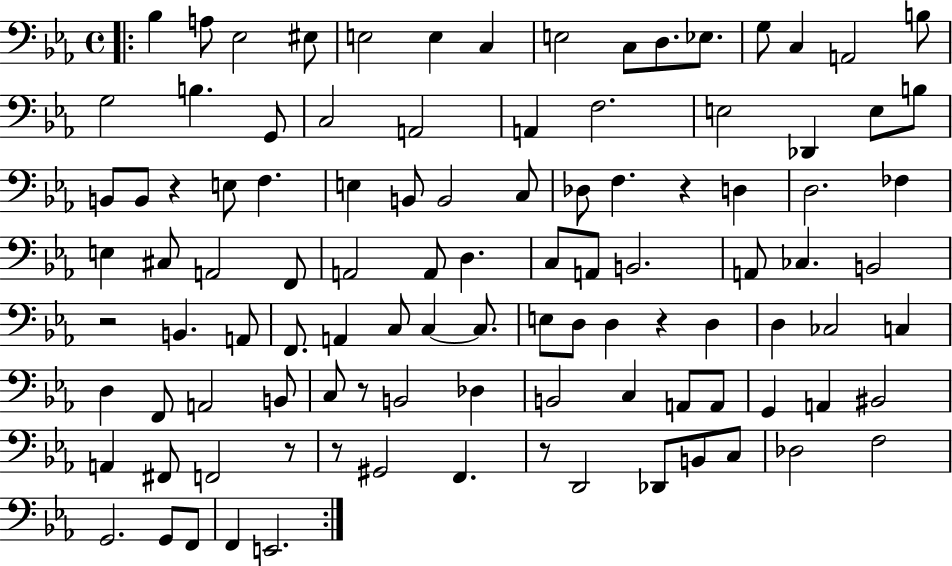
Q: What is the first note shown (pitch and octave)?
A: Bb3